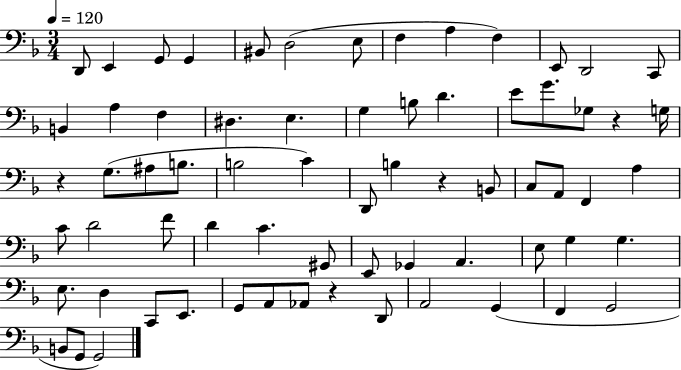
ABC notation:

X:1
T:
M:3/4
L:1/8
Q:1/4=120
K:F clef=bass
D,, E,,2 G,, G,,2 | ^B,, (D,4 E, | F,2 A,2 F,2) | E,, D,,4 C,, |
=B,,2 A,2 F,2 | ^D,3 E,3 | G,2 =B, D3 | E G3/2 _G, z2 =G,/2 |
z2 (G,3/2 ^A, =B,3/2 | =B,4 C2) | D,, =B,2 z2 =B,, | C, A,, F,,2 A,2 |
C D4 F | D2 C3 ^G,, | E,, _G,,2 A,,3 | E, G,2 G,3 |
E,3/2 D,2 C,, E,,3/2 | G,, A,, _A,, z2 D,, | A,,4 (G,,2 | F,,2 G,,4 |
=B,, G,, G,,4) |]